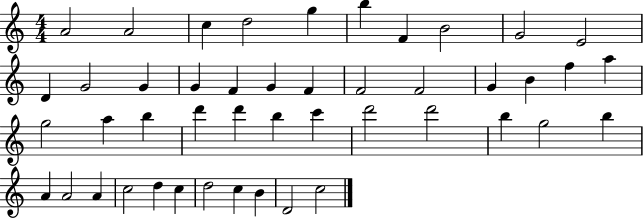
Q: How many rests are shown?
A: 0